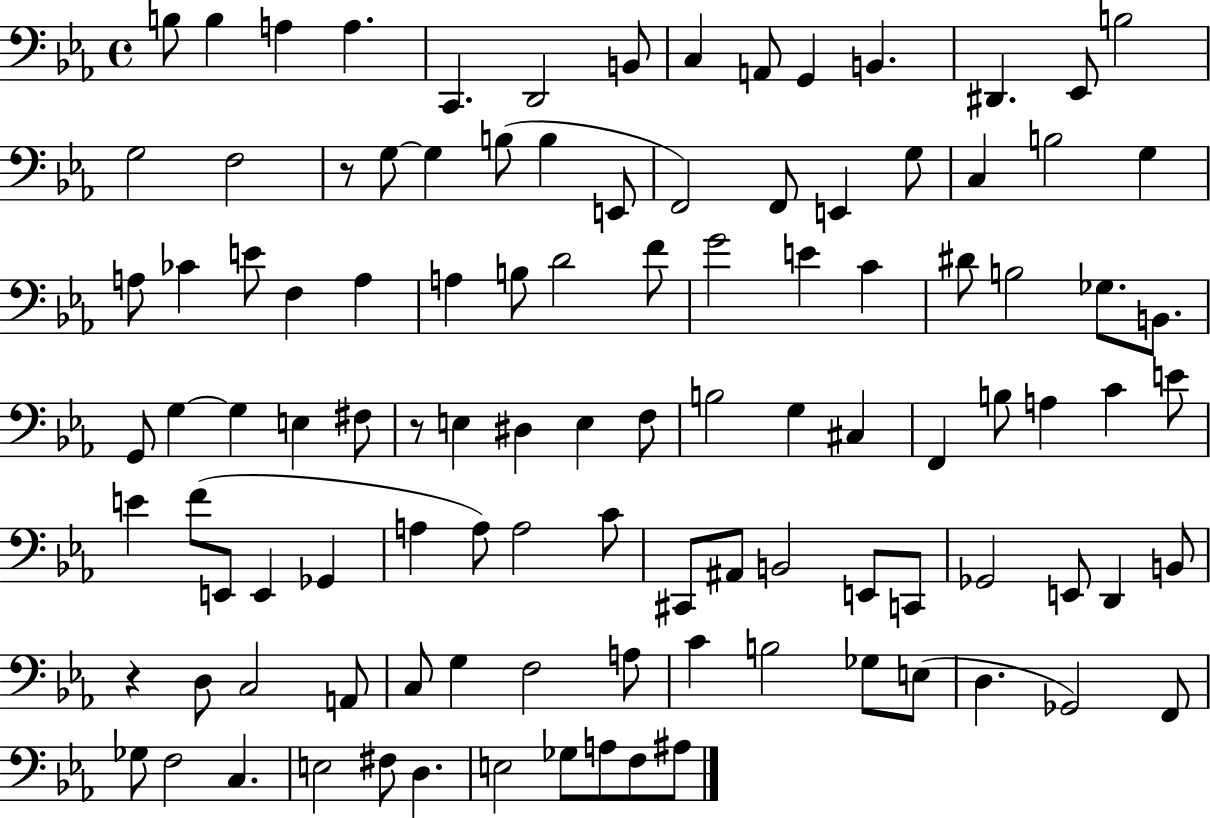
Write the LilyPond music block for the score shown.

{
  \clef bass
  \time 4/4
  \defaultTimeSignature
  \key ees \major
  b8 b4 a4 a4. | c,4. d,2 b,8 | c4 a,8 g,4 b,4. | dis,4. ees,8 b2 | \break g2 f2 | r8 g8~ g4 b8( b4 e,8 | f,2) f,8 e,4 g8 | c4 b2 g4 | \break a8 ces'4 e'8 f4 a4 | a4 b8 d'2 f'8 | g'2 e'4 c'4 | dis'8 b2 ges8. b,8. | \break g,8 g4~ g4 e4 fis8 | r8 e4 dis4 e4 f8 | b2 g4 cis4 | f,4 b8 a4 c'4 e'8 | \break e'4 f'8( e,8 e,4 ges,4 | a4 a8) a2 c'8 | cis,8 ais,8 b,2 e,8 c,8 | ges,2 e,8 d,4 b,8 | \break r4 d8 c2 a,8 | c8 g4 f2 a8 | c'4 b2 ges8 e8( | d4. ges,2) f,8 | \break ges8 f2 c4. | e2 fis8 d4. | e2 ges8 a8 f8 ais8 | \bar "|."
}